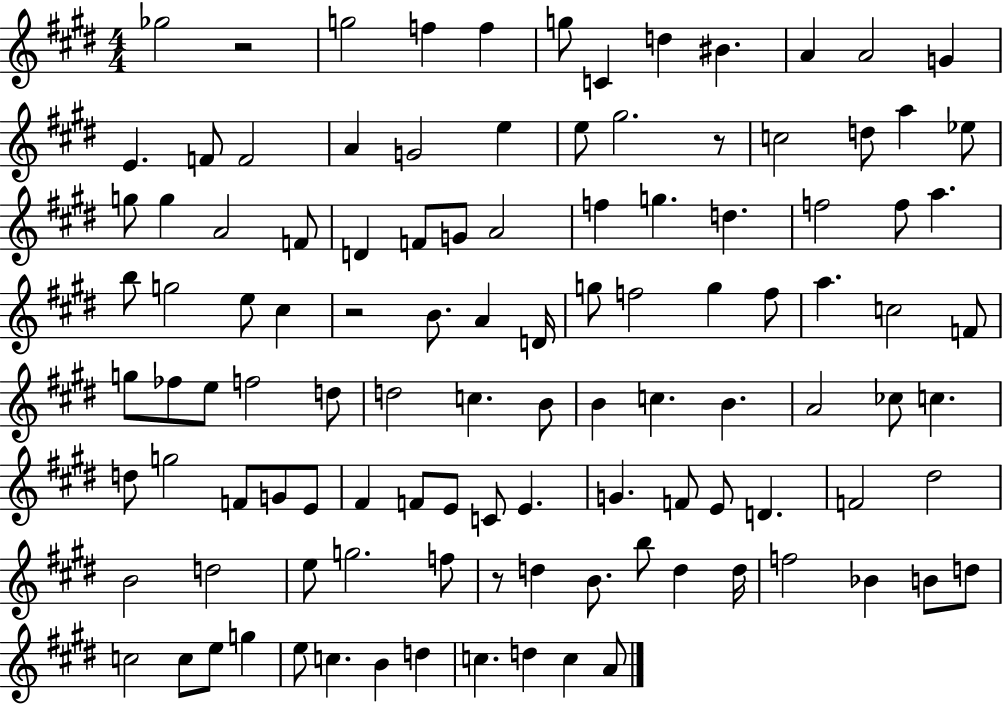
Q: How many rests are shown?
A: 4